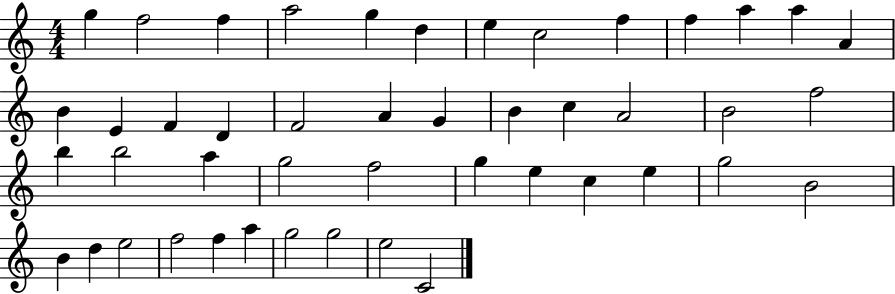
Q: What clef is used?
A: treble